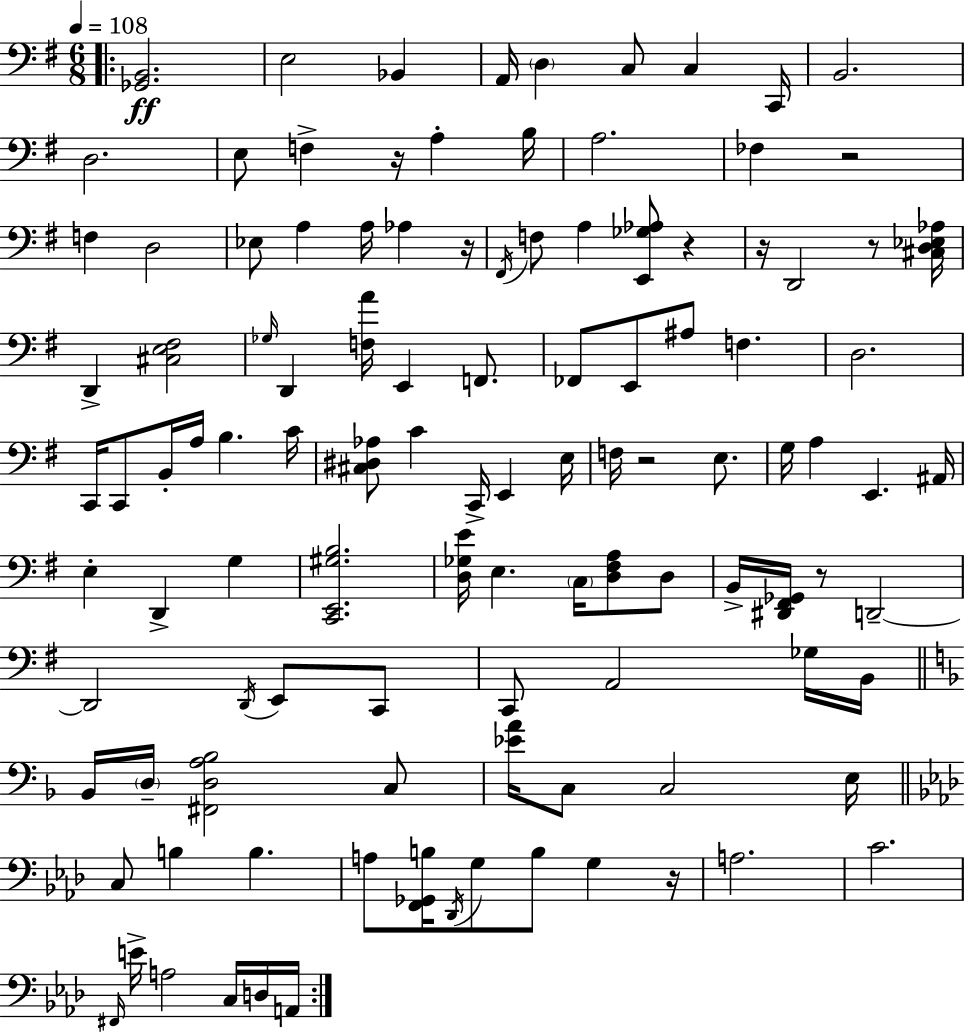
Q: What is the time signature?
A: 6/8